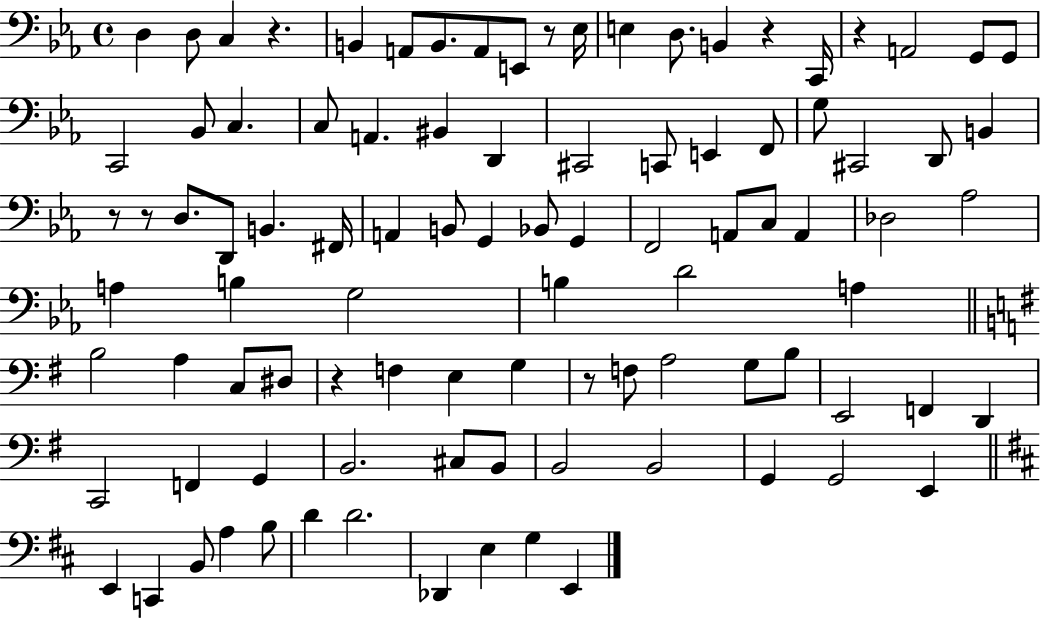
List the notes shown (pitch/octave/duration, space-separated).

D3/q D3/e C3/q R/q. B2/q A2/e B2/e. A2/e E2/e R/e Eb3/s E3/q D3/e. B2/q R/q C2/s R/q A2/h G2/e G2/e C2/h Bb2/e C3/q. C3/e A2/q. B#2/q D2/q C#2/h C2/e E2/q F2/e G3/e C#2/h D2/e B2/q R/e R/e D3/e. D2/e B2/q. F#2/s A2/q B2/e G2/q Bb2/e G2/q F2/h A2/e C3/e A2/q Db3/h Ab3/h A3/q B3/q G3/h B3/q D4/h A3/q B3/h A3/q C3/e D#3/e R/q F3/q E3/q G3/q R/e F3/e A3/h G3/e B3/e E2/h F2/q D2/q C2/h F2/q G2/q B2/h. C#3/e B2/e B2/h B2/h G2/q G2/h E2/q E2/q C2/q B2/e A3/q B3/e D4/q D4/h. Db2/q E3/q G3/q E2/q